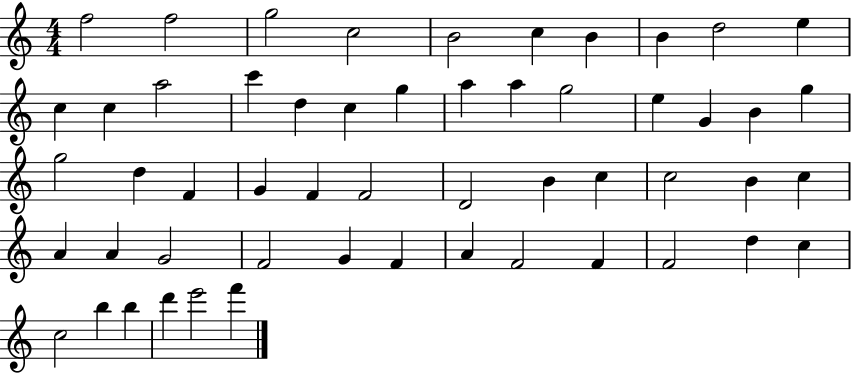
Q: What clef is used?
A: treble